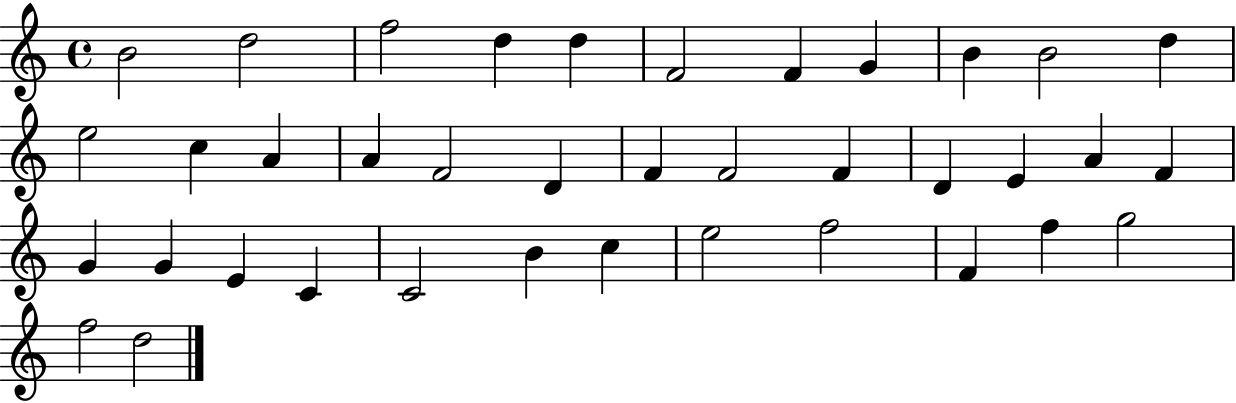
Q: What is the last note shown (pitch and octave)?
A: D5